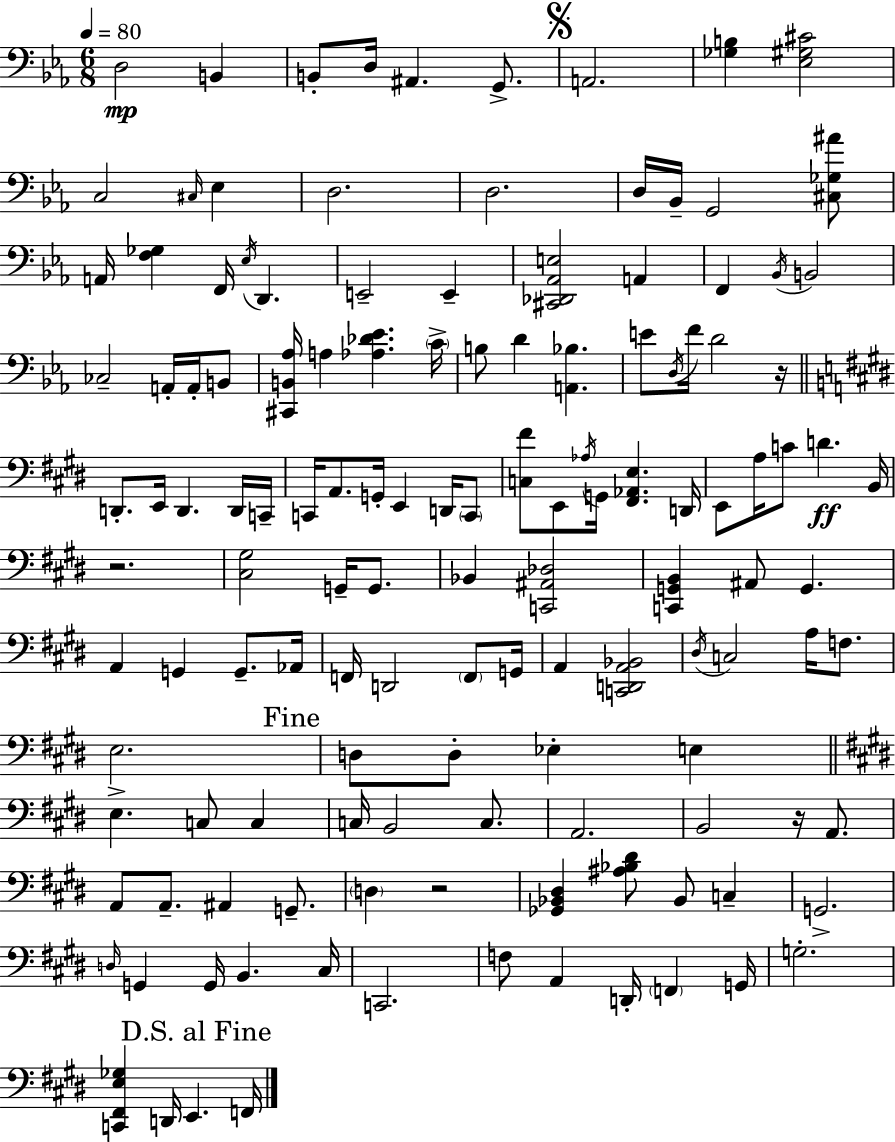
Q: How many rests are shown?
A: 4